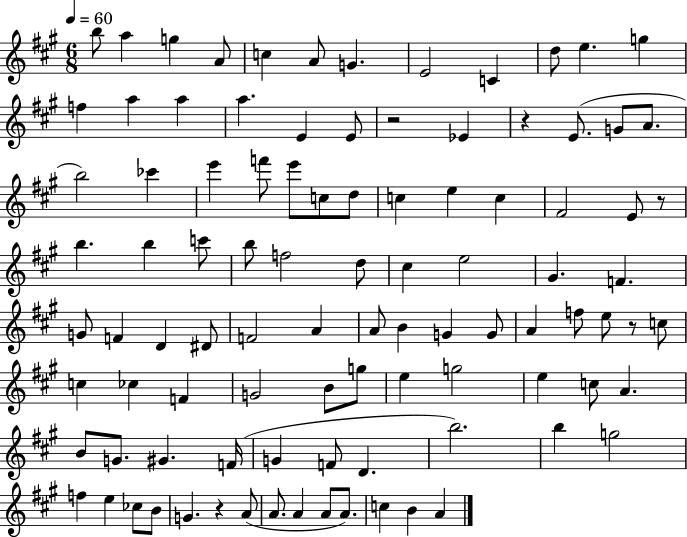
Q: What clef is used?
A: treble